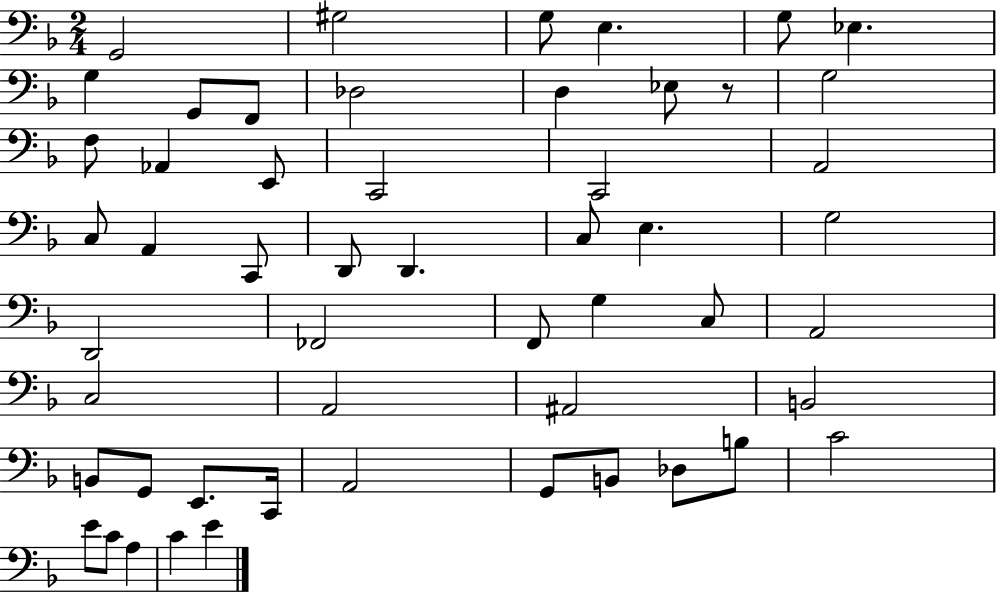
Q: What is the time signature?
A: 2/4